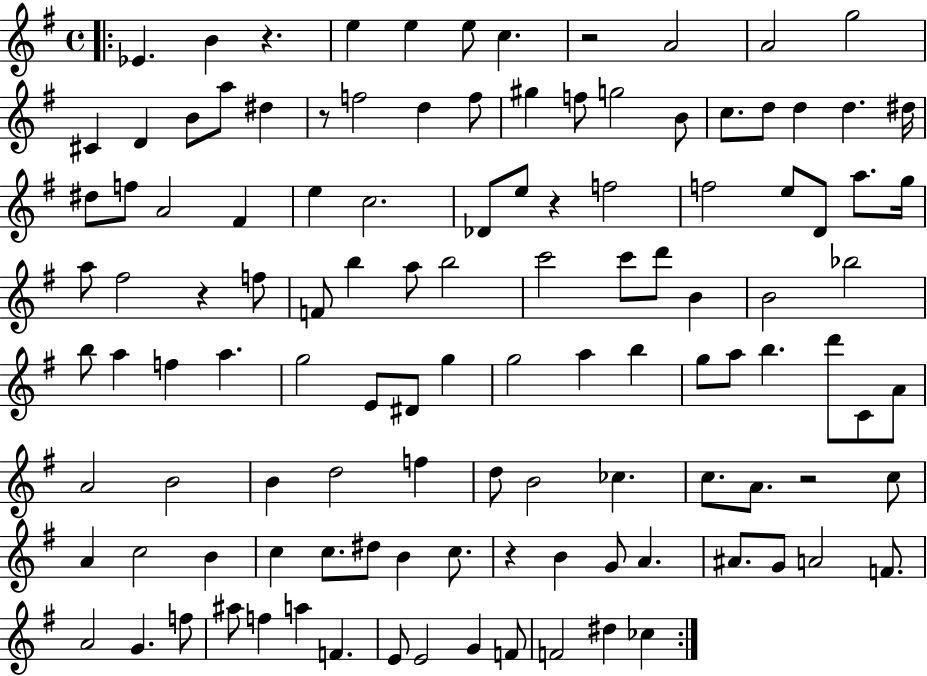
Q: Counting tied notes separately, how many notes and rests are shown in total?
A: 117